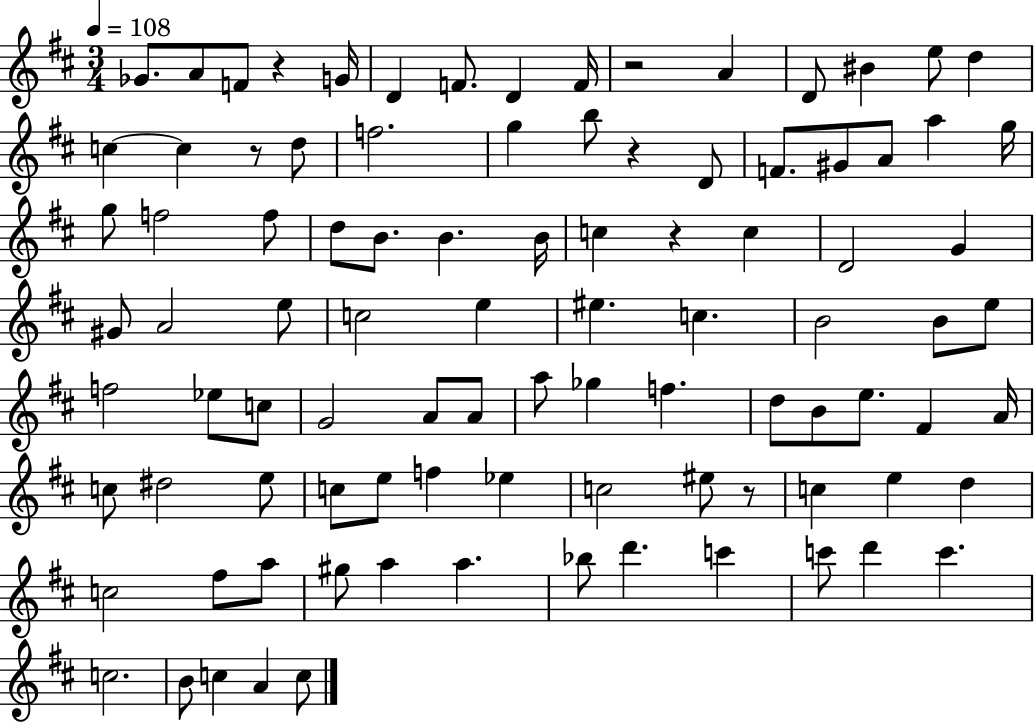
{
  \clef treble
  \numericTimeSignature
  \time 3/4
  \key d \major
  \tempo 4 = 108
  ges'8. a'8 f'8 r4 g'16 | d'4 f'8. d'4 f'16 | r2 a'4 | d'8 bis'4 e''8 d''4 | \break c''4~ c''4 r8 d''8 | f''2. | g''4 b''8 r4 d'8 | f'8. gis'8 a'8 a''4 g''16 | \break g''8 f''2 f''8 | d''8 b'8. b'4. b'16 | c''4 r4 c''4 | d'2 g'4 | \break gis'8 a'2 e''8 | c''2 e''4 | eis''4. c''4. | b'2 b'8 e''8 | \break f''2 ees''8 c''8 | g'2 a'8 a'8 | a''8 ges''4 f''4. | d''8 b'8 e''8. fis'4 a'16 | \break c''8 dis''2 e''8 | c''8 e''8 f''4 ees''4 | c''2 eis''8 r8 | c''4 e''4 d''4 | \break c''2 fis''8 a''8 | gis''8 a''4 a''4. | bes''8 d'''4. c'''4 | c'''8 d'''4 c'''4. | \break c''2. | b'8 c''4 a'4 c''8 | \bar "|."
}